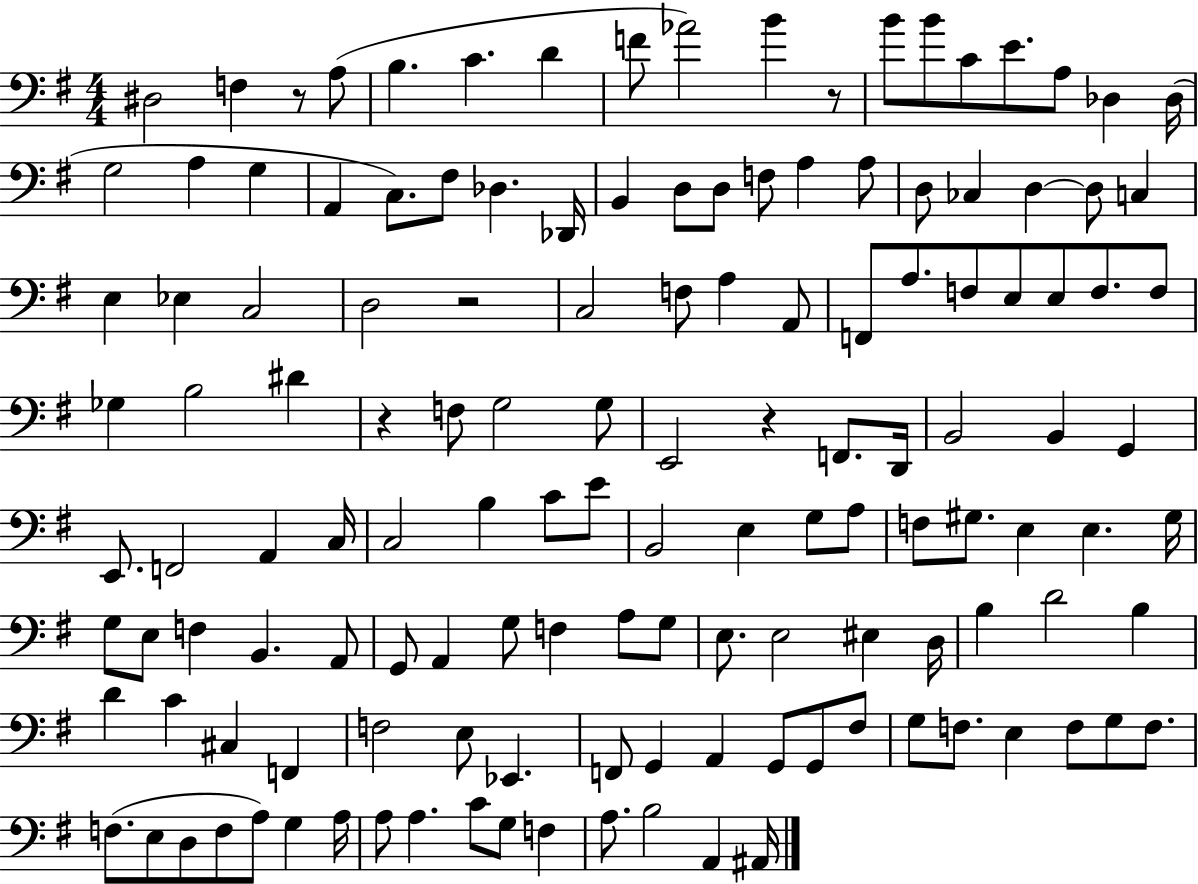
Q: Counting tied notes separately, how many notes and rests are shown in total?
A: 137